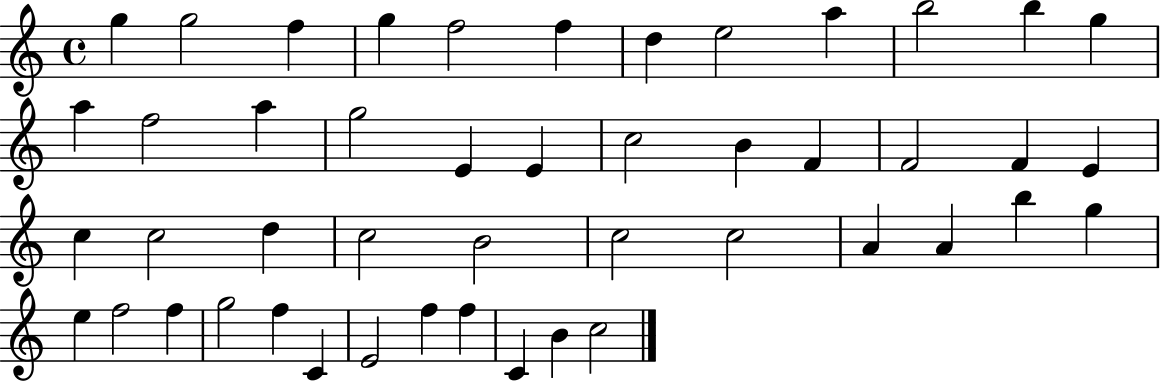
X:1
T:
M:C
L:1/8
K:C
g2 g4 f2 | g2 f4 f2 | d2 e4 a2 | b4 b2 g2 |
a2 f4 a2 | g4 E2 E2 | c4 B2 F2 | F4 F2 E2 |
c2 c4 d2 | c4 B4 | c4 c4 | A2 A2 b2 g2 |
e2 f4 f2 | g4 f2 C2 | E4 f2 f2 | C2 B2 c4 |]